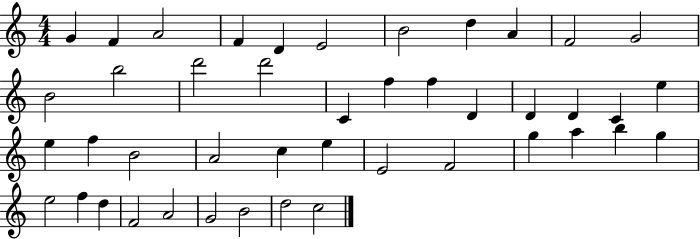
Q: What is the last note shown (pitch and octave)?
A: C5